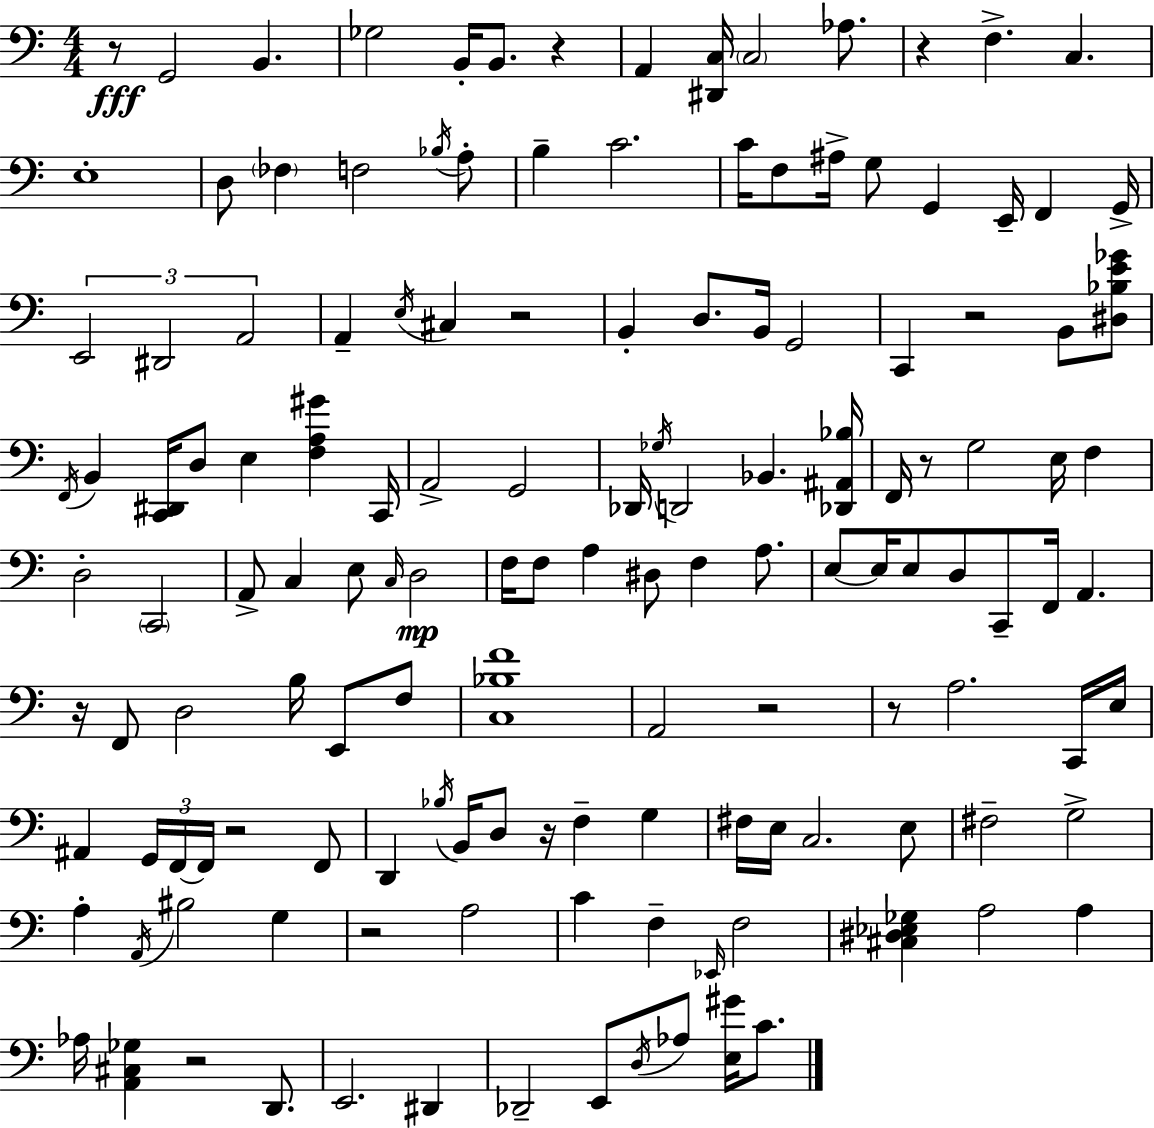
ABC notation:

X:1
T:
M:4/4
L:1/8
K:C clef=bass
!fff!z G,,4 B,,3 | _G,4 .B,,/2 B,,3/2 z2 | A,,2 [^D,,C,]/2 C,4 _A,3/2 | z2 !accent!F,3 C,3 |
.E,8 | D, _F,2 =F,4 {/_B,/2} .A, | !tenuto!B,2 C6 | C/2 F, !accent!^A,/2 G, G,,2 !tenuto!E,,/2 F,,2 !accent!G,,/2 |
(3E,,4 ^D,,4 A,,4 | !tenuto!A,,2 {/E,/2} ^C,2 z4 | .B,,2 D,3/2 B,,/2 G,,4 | C,,2 z4 B,, [^D,_B,E_G] |
{/F,,/2} B,,2 [C,,^D,,]/2 =D, E,2 [F,A,^G]2 C,,/2 | !accent!A,,4 G,,4 | _D,,/2 {/_G,/2} =D,,4 _B,,3 [_D,,^A,,_B,]/2 | F,,/2 z G,4 E,/2 F,2 |
.D,4 C,,4 | !accent!A,, C,2 E, {C,/2} !mp!D,4 | F,/2 F, A,2 ^D, F,2 A,3/2 | E,- E,/2 E, D, !tenuto!C,, F,,/2 A,,3 |
z/2 F,, D,4 B,/2 E,, F, | [C,_B,F]8 | A,,4 z4 | z A,6 C,,/2 E,/2 |
^A,,2 (3G,,/2 F,,/2- F,,/2 z4 F,, | D,,2 {/_B,/2} =B,,/2 D, z/2 !tenuto!F,2 G,2 | ^F,/2 E,/2 C,6 E, | !tenuto!^F,4 !accent!G,4 |
.A,2 {/A,,/2} ^B,4 G,2 | z4 A,4 | C2 !tenuto!F,2 {_E,,/2} F,4 | [^C,^D,_E,_G,]2 A,4 A,2 |
_A,/2 [=A,,^C,_G,]2 z4 D,,3/2 | E,,6 ^D,,2 | !tenuto!_D,,4 E,, {/=D,/2} _A, [E,^G]/2 C3/2 |]